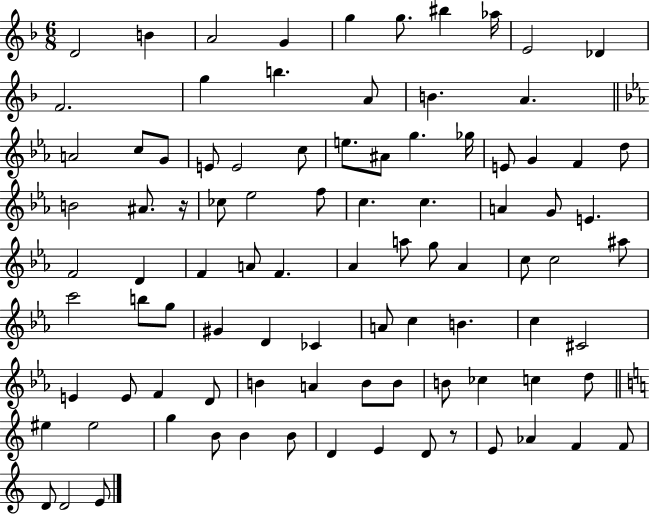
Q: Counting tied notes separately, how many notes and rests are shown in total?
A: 93